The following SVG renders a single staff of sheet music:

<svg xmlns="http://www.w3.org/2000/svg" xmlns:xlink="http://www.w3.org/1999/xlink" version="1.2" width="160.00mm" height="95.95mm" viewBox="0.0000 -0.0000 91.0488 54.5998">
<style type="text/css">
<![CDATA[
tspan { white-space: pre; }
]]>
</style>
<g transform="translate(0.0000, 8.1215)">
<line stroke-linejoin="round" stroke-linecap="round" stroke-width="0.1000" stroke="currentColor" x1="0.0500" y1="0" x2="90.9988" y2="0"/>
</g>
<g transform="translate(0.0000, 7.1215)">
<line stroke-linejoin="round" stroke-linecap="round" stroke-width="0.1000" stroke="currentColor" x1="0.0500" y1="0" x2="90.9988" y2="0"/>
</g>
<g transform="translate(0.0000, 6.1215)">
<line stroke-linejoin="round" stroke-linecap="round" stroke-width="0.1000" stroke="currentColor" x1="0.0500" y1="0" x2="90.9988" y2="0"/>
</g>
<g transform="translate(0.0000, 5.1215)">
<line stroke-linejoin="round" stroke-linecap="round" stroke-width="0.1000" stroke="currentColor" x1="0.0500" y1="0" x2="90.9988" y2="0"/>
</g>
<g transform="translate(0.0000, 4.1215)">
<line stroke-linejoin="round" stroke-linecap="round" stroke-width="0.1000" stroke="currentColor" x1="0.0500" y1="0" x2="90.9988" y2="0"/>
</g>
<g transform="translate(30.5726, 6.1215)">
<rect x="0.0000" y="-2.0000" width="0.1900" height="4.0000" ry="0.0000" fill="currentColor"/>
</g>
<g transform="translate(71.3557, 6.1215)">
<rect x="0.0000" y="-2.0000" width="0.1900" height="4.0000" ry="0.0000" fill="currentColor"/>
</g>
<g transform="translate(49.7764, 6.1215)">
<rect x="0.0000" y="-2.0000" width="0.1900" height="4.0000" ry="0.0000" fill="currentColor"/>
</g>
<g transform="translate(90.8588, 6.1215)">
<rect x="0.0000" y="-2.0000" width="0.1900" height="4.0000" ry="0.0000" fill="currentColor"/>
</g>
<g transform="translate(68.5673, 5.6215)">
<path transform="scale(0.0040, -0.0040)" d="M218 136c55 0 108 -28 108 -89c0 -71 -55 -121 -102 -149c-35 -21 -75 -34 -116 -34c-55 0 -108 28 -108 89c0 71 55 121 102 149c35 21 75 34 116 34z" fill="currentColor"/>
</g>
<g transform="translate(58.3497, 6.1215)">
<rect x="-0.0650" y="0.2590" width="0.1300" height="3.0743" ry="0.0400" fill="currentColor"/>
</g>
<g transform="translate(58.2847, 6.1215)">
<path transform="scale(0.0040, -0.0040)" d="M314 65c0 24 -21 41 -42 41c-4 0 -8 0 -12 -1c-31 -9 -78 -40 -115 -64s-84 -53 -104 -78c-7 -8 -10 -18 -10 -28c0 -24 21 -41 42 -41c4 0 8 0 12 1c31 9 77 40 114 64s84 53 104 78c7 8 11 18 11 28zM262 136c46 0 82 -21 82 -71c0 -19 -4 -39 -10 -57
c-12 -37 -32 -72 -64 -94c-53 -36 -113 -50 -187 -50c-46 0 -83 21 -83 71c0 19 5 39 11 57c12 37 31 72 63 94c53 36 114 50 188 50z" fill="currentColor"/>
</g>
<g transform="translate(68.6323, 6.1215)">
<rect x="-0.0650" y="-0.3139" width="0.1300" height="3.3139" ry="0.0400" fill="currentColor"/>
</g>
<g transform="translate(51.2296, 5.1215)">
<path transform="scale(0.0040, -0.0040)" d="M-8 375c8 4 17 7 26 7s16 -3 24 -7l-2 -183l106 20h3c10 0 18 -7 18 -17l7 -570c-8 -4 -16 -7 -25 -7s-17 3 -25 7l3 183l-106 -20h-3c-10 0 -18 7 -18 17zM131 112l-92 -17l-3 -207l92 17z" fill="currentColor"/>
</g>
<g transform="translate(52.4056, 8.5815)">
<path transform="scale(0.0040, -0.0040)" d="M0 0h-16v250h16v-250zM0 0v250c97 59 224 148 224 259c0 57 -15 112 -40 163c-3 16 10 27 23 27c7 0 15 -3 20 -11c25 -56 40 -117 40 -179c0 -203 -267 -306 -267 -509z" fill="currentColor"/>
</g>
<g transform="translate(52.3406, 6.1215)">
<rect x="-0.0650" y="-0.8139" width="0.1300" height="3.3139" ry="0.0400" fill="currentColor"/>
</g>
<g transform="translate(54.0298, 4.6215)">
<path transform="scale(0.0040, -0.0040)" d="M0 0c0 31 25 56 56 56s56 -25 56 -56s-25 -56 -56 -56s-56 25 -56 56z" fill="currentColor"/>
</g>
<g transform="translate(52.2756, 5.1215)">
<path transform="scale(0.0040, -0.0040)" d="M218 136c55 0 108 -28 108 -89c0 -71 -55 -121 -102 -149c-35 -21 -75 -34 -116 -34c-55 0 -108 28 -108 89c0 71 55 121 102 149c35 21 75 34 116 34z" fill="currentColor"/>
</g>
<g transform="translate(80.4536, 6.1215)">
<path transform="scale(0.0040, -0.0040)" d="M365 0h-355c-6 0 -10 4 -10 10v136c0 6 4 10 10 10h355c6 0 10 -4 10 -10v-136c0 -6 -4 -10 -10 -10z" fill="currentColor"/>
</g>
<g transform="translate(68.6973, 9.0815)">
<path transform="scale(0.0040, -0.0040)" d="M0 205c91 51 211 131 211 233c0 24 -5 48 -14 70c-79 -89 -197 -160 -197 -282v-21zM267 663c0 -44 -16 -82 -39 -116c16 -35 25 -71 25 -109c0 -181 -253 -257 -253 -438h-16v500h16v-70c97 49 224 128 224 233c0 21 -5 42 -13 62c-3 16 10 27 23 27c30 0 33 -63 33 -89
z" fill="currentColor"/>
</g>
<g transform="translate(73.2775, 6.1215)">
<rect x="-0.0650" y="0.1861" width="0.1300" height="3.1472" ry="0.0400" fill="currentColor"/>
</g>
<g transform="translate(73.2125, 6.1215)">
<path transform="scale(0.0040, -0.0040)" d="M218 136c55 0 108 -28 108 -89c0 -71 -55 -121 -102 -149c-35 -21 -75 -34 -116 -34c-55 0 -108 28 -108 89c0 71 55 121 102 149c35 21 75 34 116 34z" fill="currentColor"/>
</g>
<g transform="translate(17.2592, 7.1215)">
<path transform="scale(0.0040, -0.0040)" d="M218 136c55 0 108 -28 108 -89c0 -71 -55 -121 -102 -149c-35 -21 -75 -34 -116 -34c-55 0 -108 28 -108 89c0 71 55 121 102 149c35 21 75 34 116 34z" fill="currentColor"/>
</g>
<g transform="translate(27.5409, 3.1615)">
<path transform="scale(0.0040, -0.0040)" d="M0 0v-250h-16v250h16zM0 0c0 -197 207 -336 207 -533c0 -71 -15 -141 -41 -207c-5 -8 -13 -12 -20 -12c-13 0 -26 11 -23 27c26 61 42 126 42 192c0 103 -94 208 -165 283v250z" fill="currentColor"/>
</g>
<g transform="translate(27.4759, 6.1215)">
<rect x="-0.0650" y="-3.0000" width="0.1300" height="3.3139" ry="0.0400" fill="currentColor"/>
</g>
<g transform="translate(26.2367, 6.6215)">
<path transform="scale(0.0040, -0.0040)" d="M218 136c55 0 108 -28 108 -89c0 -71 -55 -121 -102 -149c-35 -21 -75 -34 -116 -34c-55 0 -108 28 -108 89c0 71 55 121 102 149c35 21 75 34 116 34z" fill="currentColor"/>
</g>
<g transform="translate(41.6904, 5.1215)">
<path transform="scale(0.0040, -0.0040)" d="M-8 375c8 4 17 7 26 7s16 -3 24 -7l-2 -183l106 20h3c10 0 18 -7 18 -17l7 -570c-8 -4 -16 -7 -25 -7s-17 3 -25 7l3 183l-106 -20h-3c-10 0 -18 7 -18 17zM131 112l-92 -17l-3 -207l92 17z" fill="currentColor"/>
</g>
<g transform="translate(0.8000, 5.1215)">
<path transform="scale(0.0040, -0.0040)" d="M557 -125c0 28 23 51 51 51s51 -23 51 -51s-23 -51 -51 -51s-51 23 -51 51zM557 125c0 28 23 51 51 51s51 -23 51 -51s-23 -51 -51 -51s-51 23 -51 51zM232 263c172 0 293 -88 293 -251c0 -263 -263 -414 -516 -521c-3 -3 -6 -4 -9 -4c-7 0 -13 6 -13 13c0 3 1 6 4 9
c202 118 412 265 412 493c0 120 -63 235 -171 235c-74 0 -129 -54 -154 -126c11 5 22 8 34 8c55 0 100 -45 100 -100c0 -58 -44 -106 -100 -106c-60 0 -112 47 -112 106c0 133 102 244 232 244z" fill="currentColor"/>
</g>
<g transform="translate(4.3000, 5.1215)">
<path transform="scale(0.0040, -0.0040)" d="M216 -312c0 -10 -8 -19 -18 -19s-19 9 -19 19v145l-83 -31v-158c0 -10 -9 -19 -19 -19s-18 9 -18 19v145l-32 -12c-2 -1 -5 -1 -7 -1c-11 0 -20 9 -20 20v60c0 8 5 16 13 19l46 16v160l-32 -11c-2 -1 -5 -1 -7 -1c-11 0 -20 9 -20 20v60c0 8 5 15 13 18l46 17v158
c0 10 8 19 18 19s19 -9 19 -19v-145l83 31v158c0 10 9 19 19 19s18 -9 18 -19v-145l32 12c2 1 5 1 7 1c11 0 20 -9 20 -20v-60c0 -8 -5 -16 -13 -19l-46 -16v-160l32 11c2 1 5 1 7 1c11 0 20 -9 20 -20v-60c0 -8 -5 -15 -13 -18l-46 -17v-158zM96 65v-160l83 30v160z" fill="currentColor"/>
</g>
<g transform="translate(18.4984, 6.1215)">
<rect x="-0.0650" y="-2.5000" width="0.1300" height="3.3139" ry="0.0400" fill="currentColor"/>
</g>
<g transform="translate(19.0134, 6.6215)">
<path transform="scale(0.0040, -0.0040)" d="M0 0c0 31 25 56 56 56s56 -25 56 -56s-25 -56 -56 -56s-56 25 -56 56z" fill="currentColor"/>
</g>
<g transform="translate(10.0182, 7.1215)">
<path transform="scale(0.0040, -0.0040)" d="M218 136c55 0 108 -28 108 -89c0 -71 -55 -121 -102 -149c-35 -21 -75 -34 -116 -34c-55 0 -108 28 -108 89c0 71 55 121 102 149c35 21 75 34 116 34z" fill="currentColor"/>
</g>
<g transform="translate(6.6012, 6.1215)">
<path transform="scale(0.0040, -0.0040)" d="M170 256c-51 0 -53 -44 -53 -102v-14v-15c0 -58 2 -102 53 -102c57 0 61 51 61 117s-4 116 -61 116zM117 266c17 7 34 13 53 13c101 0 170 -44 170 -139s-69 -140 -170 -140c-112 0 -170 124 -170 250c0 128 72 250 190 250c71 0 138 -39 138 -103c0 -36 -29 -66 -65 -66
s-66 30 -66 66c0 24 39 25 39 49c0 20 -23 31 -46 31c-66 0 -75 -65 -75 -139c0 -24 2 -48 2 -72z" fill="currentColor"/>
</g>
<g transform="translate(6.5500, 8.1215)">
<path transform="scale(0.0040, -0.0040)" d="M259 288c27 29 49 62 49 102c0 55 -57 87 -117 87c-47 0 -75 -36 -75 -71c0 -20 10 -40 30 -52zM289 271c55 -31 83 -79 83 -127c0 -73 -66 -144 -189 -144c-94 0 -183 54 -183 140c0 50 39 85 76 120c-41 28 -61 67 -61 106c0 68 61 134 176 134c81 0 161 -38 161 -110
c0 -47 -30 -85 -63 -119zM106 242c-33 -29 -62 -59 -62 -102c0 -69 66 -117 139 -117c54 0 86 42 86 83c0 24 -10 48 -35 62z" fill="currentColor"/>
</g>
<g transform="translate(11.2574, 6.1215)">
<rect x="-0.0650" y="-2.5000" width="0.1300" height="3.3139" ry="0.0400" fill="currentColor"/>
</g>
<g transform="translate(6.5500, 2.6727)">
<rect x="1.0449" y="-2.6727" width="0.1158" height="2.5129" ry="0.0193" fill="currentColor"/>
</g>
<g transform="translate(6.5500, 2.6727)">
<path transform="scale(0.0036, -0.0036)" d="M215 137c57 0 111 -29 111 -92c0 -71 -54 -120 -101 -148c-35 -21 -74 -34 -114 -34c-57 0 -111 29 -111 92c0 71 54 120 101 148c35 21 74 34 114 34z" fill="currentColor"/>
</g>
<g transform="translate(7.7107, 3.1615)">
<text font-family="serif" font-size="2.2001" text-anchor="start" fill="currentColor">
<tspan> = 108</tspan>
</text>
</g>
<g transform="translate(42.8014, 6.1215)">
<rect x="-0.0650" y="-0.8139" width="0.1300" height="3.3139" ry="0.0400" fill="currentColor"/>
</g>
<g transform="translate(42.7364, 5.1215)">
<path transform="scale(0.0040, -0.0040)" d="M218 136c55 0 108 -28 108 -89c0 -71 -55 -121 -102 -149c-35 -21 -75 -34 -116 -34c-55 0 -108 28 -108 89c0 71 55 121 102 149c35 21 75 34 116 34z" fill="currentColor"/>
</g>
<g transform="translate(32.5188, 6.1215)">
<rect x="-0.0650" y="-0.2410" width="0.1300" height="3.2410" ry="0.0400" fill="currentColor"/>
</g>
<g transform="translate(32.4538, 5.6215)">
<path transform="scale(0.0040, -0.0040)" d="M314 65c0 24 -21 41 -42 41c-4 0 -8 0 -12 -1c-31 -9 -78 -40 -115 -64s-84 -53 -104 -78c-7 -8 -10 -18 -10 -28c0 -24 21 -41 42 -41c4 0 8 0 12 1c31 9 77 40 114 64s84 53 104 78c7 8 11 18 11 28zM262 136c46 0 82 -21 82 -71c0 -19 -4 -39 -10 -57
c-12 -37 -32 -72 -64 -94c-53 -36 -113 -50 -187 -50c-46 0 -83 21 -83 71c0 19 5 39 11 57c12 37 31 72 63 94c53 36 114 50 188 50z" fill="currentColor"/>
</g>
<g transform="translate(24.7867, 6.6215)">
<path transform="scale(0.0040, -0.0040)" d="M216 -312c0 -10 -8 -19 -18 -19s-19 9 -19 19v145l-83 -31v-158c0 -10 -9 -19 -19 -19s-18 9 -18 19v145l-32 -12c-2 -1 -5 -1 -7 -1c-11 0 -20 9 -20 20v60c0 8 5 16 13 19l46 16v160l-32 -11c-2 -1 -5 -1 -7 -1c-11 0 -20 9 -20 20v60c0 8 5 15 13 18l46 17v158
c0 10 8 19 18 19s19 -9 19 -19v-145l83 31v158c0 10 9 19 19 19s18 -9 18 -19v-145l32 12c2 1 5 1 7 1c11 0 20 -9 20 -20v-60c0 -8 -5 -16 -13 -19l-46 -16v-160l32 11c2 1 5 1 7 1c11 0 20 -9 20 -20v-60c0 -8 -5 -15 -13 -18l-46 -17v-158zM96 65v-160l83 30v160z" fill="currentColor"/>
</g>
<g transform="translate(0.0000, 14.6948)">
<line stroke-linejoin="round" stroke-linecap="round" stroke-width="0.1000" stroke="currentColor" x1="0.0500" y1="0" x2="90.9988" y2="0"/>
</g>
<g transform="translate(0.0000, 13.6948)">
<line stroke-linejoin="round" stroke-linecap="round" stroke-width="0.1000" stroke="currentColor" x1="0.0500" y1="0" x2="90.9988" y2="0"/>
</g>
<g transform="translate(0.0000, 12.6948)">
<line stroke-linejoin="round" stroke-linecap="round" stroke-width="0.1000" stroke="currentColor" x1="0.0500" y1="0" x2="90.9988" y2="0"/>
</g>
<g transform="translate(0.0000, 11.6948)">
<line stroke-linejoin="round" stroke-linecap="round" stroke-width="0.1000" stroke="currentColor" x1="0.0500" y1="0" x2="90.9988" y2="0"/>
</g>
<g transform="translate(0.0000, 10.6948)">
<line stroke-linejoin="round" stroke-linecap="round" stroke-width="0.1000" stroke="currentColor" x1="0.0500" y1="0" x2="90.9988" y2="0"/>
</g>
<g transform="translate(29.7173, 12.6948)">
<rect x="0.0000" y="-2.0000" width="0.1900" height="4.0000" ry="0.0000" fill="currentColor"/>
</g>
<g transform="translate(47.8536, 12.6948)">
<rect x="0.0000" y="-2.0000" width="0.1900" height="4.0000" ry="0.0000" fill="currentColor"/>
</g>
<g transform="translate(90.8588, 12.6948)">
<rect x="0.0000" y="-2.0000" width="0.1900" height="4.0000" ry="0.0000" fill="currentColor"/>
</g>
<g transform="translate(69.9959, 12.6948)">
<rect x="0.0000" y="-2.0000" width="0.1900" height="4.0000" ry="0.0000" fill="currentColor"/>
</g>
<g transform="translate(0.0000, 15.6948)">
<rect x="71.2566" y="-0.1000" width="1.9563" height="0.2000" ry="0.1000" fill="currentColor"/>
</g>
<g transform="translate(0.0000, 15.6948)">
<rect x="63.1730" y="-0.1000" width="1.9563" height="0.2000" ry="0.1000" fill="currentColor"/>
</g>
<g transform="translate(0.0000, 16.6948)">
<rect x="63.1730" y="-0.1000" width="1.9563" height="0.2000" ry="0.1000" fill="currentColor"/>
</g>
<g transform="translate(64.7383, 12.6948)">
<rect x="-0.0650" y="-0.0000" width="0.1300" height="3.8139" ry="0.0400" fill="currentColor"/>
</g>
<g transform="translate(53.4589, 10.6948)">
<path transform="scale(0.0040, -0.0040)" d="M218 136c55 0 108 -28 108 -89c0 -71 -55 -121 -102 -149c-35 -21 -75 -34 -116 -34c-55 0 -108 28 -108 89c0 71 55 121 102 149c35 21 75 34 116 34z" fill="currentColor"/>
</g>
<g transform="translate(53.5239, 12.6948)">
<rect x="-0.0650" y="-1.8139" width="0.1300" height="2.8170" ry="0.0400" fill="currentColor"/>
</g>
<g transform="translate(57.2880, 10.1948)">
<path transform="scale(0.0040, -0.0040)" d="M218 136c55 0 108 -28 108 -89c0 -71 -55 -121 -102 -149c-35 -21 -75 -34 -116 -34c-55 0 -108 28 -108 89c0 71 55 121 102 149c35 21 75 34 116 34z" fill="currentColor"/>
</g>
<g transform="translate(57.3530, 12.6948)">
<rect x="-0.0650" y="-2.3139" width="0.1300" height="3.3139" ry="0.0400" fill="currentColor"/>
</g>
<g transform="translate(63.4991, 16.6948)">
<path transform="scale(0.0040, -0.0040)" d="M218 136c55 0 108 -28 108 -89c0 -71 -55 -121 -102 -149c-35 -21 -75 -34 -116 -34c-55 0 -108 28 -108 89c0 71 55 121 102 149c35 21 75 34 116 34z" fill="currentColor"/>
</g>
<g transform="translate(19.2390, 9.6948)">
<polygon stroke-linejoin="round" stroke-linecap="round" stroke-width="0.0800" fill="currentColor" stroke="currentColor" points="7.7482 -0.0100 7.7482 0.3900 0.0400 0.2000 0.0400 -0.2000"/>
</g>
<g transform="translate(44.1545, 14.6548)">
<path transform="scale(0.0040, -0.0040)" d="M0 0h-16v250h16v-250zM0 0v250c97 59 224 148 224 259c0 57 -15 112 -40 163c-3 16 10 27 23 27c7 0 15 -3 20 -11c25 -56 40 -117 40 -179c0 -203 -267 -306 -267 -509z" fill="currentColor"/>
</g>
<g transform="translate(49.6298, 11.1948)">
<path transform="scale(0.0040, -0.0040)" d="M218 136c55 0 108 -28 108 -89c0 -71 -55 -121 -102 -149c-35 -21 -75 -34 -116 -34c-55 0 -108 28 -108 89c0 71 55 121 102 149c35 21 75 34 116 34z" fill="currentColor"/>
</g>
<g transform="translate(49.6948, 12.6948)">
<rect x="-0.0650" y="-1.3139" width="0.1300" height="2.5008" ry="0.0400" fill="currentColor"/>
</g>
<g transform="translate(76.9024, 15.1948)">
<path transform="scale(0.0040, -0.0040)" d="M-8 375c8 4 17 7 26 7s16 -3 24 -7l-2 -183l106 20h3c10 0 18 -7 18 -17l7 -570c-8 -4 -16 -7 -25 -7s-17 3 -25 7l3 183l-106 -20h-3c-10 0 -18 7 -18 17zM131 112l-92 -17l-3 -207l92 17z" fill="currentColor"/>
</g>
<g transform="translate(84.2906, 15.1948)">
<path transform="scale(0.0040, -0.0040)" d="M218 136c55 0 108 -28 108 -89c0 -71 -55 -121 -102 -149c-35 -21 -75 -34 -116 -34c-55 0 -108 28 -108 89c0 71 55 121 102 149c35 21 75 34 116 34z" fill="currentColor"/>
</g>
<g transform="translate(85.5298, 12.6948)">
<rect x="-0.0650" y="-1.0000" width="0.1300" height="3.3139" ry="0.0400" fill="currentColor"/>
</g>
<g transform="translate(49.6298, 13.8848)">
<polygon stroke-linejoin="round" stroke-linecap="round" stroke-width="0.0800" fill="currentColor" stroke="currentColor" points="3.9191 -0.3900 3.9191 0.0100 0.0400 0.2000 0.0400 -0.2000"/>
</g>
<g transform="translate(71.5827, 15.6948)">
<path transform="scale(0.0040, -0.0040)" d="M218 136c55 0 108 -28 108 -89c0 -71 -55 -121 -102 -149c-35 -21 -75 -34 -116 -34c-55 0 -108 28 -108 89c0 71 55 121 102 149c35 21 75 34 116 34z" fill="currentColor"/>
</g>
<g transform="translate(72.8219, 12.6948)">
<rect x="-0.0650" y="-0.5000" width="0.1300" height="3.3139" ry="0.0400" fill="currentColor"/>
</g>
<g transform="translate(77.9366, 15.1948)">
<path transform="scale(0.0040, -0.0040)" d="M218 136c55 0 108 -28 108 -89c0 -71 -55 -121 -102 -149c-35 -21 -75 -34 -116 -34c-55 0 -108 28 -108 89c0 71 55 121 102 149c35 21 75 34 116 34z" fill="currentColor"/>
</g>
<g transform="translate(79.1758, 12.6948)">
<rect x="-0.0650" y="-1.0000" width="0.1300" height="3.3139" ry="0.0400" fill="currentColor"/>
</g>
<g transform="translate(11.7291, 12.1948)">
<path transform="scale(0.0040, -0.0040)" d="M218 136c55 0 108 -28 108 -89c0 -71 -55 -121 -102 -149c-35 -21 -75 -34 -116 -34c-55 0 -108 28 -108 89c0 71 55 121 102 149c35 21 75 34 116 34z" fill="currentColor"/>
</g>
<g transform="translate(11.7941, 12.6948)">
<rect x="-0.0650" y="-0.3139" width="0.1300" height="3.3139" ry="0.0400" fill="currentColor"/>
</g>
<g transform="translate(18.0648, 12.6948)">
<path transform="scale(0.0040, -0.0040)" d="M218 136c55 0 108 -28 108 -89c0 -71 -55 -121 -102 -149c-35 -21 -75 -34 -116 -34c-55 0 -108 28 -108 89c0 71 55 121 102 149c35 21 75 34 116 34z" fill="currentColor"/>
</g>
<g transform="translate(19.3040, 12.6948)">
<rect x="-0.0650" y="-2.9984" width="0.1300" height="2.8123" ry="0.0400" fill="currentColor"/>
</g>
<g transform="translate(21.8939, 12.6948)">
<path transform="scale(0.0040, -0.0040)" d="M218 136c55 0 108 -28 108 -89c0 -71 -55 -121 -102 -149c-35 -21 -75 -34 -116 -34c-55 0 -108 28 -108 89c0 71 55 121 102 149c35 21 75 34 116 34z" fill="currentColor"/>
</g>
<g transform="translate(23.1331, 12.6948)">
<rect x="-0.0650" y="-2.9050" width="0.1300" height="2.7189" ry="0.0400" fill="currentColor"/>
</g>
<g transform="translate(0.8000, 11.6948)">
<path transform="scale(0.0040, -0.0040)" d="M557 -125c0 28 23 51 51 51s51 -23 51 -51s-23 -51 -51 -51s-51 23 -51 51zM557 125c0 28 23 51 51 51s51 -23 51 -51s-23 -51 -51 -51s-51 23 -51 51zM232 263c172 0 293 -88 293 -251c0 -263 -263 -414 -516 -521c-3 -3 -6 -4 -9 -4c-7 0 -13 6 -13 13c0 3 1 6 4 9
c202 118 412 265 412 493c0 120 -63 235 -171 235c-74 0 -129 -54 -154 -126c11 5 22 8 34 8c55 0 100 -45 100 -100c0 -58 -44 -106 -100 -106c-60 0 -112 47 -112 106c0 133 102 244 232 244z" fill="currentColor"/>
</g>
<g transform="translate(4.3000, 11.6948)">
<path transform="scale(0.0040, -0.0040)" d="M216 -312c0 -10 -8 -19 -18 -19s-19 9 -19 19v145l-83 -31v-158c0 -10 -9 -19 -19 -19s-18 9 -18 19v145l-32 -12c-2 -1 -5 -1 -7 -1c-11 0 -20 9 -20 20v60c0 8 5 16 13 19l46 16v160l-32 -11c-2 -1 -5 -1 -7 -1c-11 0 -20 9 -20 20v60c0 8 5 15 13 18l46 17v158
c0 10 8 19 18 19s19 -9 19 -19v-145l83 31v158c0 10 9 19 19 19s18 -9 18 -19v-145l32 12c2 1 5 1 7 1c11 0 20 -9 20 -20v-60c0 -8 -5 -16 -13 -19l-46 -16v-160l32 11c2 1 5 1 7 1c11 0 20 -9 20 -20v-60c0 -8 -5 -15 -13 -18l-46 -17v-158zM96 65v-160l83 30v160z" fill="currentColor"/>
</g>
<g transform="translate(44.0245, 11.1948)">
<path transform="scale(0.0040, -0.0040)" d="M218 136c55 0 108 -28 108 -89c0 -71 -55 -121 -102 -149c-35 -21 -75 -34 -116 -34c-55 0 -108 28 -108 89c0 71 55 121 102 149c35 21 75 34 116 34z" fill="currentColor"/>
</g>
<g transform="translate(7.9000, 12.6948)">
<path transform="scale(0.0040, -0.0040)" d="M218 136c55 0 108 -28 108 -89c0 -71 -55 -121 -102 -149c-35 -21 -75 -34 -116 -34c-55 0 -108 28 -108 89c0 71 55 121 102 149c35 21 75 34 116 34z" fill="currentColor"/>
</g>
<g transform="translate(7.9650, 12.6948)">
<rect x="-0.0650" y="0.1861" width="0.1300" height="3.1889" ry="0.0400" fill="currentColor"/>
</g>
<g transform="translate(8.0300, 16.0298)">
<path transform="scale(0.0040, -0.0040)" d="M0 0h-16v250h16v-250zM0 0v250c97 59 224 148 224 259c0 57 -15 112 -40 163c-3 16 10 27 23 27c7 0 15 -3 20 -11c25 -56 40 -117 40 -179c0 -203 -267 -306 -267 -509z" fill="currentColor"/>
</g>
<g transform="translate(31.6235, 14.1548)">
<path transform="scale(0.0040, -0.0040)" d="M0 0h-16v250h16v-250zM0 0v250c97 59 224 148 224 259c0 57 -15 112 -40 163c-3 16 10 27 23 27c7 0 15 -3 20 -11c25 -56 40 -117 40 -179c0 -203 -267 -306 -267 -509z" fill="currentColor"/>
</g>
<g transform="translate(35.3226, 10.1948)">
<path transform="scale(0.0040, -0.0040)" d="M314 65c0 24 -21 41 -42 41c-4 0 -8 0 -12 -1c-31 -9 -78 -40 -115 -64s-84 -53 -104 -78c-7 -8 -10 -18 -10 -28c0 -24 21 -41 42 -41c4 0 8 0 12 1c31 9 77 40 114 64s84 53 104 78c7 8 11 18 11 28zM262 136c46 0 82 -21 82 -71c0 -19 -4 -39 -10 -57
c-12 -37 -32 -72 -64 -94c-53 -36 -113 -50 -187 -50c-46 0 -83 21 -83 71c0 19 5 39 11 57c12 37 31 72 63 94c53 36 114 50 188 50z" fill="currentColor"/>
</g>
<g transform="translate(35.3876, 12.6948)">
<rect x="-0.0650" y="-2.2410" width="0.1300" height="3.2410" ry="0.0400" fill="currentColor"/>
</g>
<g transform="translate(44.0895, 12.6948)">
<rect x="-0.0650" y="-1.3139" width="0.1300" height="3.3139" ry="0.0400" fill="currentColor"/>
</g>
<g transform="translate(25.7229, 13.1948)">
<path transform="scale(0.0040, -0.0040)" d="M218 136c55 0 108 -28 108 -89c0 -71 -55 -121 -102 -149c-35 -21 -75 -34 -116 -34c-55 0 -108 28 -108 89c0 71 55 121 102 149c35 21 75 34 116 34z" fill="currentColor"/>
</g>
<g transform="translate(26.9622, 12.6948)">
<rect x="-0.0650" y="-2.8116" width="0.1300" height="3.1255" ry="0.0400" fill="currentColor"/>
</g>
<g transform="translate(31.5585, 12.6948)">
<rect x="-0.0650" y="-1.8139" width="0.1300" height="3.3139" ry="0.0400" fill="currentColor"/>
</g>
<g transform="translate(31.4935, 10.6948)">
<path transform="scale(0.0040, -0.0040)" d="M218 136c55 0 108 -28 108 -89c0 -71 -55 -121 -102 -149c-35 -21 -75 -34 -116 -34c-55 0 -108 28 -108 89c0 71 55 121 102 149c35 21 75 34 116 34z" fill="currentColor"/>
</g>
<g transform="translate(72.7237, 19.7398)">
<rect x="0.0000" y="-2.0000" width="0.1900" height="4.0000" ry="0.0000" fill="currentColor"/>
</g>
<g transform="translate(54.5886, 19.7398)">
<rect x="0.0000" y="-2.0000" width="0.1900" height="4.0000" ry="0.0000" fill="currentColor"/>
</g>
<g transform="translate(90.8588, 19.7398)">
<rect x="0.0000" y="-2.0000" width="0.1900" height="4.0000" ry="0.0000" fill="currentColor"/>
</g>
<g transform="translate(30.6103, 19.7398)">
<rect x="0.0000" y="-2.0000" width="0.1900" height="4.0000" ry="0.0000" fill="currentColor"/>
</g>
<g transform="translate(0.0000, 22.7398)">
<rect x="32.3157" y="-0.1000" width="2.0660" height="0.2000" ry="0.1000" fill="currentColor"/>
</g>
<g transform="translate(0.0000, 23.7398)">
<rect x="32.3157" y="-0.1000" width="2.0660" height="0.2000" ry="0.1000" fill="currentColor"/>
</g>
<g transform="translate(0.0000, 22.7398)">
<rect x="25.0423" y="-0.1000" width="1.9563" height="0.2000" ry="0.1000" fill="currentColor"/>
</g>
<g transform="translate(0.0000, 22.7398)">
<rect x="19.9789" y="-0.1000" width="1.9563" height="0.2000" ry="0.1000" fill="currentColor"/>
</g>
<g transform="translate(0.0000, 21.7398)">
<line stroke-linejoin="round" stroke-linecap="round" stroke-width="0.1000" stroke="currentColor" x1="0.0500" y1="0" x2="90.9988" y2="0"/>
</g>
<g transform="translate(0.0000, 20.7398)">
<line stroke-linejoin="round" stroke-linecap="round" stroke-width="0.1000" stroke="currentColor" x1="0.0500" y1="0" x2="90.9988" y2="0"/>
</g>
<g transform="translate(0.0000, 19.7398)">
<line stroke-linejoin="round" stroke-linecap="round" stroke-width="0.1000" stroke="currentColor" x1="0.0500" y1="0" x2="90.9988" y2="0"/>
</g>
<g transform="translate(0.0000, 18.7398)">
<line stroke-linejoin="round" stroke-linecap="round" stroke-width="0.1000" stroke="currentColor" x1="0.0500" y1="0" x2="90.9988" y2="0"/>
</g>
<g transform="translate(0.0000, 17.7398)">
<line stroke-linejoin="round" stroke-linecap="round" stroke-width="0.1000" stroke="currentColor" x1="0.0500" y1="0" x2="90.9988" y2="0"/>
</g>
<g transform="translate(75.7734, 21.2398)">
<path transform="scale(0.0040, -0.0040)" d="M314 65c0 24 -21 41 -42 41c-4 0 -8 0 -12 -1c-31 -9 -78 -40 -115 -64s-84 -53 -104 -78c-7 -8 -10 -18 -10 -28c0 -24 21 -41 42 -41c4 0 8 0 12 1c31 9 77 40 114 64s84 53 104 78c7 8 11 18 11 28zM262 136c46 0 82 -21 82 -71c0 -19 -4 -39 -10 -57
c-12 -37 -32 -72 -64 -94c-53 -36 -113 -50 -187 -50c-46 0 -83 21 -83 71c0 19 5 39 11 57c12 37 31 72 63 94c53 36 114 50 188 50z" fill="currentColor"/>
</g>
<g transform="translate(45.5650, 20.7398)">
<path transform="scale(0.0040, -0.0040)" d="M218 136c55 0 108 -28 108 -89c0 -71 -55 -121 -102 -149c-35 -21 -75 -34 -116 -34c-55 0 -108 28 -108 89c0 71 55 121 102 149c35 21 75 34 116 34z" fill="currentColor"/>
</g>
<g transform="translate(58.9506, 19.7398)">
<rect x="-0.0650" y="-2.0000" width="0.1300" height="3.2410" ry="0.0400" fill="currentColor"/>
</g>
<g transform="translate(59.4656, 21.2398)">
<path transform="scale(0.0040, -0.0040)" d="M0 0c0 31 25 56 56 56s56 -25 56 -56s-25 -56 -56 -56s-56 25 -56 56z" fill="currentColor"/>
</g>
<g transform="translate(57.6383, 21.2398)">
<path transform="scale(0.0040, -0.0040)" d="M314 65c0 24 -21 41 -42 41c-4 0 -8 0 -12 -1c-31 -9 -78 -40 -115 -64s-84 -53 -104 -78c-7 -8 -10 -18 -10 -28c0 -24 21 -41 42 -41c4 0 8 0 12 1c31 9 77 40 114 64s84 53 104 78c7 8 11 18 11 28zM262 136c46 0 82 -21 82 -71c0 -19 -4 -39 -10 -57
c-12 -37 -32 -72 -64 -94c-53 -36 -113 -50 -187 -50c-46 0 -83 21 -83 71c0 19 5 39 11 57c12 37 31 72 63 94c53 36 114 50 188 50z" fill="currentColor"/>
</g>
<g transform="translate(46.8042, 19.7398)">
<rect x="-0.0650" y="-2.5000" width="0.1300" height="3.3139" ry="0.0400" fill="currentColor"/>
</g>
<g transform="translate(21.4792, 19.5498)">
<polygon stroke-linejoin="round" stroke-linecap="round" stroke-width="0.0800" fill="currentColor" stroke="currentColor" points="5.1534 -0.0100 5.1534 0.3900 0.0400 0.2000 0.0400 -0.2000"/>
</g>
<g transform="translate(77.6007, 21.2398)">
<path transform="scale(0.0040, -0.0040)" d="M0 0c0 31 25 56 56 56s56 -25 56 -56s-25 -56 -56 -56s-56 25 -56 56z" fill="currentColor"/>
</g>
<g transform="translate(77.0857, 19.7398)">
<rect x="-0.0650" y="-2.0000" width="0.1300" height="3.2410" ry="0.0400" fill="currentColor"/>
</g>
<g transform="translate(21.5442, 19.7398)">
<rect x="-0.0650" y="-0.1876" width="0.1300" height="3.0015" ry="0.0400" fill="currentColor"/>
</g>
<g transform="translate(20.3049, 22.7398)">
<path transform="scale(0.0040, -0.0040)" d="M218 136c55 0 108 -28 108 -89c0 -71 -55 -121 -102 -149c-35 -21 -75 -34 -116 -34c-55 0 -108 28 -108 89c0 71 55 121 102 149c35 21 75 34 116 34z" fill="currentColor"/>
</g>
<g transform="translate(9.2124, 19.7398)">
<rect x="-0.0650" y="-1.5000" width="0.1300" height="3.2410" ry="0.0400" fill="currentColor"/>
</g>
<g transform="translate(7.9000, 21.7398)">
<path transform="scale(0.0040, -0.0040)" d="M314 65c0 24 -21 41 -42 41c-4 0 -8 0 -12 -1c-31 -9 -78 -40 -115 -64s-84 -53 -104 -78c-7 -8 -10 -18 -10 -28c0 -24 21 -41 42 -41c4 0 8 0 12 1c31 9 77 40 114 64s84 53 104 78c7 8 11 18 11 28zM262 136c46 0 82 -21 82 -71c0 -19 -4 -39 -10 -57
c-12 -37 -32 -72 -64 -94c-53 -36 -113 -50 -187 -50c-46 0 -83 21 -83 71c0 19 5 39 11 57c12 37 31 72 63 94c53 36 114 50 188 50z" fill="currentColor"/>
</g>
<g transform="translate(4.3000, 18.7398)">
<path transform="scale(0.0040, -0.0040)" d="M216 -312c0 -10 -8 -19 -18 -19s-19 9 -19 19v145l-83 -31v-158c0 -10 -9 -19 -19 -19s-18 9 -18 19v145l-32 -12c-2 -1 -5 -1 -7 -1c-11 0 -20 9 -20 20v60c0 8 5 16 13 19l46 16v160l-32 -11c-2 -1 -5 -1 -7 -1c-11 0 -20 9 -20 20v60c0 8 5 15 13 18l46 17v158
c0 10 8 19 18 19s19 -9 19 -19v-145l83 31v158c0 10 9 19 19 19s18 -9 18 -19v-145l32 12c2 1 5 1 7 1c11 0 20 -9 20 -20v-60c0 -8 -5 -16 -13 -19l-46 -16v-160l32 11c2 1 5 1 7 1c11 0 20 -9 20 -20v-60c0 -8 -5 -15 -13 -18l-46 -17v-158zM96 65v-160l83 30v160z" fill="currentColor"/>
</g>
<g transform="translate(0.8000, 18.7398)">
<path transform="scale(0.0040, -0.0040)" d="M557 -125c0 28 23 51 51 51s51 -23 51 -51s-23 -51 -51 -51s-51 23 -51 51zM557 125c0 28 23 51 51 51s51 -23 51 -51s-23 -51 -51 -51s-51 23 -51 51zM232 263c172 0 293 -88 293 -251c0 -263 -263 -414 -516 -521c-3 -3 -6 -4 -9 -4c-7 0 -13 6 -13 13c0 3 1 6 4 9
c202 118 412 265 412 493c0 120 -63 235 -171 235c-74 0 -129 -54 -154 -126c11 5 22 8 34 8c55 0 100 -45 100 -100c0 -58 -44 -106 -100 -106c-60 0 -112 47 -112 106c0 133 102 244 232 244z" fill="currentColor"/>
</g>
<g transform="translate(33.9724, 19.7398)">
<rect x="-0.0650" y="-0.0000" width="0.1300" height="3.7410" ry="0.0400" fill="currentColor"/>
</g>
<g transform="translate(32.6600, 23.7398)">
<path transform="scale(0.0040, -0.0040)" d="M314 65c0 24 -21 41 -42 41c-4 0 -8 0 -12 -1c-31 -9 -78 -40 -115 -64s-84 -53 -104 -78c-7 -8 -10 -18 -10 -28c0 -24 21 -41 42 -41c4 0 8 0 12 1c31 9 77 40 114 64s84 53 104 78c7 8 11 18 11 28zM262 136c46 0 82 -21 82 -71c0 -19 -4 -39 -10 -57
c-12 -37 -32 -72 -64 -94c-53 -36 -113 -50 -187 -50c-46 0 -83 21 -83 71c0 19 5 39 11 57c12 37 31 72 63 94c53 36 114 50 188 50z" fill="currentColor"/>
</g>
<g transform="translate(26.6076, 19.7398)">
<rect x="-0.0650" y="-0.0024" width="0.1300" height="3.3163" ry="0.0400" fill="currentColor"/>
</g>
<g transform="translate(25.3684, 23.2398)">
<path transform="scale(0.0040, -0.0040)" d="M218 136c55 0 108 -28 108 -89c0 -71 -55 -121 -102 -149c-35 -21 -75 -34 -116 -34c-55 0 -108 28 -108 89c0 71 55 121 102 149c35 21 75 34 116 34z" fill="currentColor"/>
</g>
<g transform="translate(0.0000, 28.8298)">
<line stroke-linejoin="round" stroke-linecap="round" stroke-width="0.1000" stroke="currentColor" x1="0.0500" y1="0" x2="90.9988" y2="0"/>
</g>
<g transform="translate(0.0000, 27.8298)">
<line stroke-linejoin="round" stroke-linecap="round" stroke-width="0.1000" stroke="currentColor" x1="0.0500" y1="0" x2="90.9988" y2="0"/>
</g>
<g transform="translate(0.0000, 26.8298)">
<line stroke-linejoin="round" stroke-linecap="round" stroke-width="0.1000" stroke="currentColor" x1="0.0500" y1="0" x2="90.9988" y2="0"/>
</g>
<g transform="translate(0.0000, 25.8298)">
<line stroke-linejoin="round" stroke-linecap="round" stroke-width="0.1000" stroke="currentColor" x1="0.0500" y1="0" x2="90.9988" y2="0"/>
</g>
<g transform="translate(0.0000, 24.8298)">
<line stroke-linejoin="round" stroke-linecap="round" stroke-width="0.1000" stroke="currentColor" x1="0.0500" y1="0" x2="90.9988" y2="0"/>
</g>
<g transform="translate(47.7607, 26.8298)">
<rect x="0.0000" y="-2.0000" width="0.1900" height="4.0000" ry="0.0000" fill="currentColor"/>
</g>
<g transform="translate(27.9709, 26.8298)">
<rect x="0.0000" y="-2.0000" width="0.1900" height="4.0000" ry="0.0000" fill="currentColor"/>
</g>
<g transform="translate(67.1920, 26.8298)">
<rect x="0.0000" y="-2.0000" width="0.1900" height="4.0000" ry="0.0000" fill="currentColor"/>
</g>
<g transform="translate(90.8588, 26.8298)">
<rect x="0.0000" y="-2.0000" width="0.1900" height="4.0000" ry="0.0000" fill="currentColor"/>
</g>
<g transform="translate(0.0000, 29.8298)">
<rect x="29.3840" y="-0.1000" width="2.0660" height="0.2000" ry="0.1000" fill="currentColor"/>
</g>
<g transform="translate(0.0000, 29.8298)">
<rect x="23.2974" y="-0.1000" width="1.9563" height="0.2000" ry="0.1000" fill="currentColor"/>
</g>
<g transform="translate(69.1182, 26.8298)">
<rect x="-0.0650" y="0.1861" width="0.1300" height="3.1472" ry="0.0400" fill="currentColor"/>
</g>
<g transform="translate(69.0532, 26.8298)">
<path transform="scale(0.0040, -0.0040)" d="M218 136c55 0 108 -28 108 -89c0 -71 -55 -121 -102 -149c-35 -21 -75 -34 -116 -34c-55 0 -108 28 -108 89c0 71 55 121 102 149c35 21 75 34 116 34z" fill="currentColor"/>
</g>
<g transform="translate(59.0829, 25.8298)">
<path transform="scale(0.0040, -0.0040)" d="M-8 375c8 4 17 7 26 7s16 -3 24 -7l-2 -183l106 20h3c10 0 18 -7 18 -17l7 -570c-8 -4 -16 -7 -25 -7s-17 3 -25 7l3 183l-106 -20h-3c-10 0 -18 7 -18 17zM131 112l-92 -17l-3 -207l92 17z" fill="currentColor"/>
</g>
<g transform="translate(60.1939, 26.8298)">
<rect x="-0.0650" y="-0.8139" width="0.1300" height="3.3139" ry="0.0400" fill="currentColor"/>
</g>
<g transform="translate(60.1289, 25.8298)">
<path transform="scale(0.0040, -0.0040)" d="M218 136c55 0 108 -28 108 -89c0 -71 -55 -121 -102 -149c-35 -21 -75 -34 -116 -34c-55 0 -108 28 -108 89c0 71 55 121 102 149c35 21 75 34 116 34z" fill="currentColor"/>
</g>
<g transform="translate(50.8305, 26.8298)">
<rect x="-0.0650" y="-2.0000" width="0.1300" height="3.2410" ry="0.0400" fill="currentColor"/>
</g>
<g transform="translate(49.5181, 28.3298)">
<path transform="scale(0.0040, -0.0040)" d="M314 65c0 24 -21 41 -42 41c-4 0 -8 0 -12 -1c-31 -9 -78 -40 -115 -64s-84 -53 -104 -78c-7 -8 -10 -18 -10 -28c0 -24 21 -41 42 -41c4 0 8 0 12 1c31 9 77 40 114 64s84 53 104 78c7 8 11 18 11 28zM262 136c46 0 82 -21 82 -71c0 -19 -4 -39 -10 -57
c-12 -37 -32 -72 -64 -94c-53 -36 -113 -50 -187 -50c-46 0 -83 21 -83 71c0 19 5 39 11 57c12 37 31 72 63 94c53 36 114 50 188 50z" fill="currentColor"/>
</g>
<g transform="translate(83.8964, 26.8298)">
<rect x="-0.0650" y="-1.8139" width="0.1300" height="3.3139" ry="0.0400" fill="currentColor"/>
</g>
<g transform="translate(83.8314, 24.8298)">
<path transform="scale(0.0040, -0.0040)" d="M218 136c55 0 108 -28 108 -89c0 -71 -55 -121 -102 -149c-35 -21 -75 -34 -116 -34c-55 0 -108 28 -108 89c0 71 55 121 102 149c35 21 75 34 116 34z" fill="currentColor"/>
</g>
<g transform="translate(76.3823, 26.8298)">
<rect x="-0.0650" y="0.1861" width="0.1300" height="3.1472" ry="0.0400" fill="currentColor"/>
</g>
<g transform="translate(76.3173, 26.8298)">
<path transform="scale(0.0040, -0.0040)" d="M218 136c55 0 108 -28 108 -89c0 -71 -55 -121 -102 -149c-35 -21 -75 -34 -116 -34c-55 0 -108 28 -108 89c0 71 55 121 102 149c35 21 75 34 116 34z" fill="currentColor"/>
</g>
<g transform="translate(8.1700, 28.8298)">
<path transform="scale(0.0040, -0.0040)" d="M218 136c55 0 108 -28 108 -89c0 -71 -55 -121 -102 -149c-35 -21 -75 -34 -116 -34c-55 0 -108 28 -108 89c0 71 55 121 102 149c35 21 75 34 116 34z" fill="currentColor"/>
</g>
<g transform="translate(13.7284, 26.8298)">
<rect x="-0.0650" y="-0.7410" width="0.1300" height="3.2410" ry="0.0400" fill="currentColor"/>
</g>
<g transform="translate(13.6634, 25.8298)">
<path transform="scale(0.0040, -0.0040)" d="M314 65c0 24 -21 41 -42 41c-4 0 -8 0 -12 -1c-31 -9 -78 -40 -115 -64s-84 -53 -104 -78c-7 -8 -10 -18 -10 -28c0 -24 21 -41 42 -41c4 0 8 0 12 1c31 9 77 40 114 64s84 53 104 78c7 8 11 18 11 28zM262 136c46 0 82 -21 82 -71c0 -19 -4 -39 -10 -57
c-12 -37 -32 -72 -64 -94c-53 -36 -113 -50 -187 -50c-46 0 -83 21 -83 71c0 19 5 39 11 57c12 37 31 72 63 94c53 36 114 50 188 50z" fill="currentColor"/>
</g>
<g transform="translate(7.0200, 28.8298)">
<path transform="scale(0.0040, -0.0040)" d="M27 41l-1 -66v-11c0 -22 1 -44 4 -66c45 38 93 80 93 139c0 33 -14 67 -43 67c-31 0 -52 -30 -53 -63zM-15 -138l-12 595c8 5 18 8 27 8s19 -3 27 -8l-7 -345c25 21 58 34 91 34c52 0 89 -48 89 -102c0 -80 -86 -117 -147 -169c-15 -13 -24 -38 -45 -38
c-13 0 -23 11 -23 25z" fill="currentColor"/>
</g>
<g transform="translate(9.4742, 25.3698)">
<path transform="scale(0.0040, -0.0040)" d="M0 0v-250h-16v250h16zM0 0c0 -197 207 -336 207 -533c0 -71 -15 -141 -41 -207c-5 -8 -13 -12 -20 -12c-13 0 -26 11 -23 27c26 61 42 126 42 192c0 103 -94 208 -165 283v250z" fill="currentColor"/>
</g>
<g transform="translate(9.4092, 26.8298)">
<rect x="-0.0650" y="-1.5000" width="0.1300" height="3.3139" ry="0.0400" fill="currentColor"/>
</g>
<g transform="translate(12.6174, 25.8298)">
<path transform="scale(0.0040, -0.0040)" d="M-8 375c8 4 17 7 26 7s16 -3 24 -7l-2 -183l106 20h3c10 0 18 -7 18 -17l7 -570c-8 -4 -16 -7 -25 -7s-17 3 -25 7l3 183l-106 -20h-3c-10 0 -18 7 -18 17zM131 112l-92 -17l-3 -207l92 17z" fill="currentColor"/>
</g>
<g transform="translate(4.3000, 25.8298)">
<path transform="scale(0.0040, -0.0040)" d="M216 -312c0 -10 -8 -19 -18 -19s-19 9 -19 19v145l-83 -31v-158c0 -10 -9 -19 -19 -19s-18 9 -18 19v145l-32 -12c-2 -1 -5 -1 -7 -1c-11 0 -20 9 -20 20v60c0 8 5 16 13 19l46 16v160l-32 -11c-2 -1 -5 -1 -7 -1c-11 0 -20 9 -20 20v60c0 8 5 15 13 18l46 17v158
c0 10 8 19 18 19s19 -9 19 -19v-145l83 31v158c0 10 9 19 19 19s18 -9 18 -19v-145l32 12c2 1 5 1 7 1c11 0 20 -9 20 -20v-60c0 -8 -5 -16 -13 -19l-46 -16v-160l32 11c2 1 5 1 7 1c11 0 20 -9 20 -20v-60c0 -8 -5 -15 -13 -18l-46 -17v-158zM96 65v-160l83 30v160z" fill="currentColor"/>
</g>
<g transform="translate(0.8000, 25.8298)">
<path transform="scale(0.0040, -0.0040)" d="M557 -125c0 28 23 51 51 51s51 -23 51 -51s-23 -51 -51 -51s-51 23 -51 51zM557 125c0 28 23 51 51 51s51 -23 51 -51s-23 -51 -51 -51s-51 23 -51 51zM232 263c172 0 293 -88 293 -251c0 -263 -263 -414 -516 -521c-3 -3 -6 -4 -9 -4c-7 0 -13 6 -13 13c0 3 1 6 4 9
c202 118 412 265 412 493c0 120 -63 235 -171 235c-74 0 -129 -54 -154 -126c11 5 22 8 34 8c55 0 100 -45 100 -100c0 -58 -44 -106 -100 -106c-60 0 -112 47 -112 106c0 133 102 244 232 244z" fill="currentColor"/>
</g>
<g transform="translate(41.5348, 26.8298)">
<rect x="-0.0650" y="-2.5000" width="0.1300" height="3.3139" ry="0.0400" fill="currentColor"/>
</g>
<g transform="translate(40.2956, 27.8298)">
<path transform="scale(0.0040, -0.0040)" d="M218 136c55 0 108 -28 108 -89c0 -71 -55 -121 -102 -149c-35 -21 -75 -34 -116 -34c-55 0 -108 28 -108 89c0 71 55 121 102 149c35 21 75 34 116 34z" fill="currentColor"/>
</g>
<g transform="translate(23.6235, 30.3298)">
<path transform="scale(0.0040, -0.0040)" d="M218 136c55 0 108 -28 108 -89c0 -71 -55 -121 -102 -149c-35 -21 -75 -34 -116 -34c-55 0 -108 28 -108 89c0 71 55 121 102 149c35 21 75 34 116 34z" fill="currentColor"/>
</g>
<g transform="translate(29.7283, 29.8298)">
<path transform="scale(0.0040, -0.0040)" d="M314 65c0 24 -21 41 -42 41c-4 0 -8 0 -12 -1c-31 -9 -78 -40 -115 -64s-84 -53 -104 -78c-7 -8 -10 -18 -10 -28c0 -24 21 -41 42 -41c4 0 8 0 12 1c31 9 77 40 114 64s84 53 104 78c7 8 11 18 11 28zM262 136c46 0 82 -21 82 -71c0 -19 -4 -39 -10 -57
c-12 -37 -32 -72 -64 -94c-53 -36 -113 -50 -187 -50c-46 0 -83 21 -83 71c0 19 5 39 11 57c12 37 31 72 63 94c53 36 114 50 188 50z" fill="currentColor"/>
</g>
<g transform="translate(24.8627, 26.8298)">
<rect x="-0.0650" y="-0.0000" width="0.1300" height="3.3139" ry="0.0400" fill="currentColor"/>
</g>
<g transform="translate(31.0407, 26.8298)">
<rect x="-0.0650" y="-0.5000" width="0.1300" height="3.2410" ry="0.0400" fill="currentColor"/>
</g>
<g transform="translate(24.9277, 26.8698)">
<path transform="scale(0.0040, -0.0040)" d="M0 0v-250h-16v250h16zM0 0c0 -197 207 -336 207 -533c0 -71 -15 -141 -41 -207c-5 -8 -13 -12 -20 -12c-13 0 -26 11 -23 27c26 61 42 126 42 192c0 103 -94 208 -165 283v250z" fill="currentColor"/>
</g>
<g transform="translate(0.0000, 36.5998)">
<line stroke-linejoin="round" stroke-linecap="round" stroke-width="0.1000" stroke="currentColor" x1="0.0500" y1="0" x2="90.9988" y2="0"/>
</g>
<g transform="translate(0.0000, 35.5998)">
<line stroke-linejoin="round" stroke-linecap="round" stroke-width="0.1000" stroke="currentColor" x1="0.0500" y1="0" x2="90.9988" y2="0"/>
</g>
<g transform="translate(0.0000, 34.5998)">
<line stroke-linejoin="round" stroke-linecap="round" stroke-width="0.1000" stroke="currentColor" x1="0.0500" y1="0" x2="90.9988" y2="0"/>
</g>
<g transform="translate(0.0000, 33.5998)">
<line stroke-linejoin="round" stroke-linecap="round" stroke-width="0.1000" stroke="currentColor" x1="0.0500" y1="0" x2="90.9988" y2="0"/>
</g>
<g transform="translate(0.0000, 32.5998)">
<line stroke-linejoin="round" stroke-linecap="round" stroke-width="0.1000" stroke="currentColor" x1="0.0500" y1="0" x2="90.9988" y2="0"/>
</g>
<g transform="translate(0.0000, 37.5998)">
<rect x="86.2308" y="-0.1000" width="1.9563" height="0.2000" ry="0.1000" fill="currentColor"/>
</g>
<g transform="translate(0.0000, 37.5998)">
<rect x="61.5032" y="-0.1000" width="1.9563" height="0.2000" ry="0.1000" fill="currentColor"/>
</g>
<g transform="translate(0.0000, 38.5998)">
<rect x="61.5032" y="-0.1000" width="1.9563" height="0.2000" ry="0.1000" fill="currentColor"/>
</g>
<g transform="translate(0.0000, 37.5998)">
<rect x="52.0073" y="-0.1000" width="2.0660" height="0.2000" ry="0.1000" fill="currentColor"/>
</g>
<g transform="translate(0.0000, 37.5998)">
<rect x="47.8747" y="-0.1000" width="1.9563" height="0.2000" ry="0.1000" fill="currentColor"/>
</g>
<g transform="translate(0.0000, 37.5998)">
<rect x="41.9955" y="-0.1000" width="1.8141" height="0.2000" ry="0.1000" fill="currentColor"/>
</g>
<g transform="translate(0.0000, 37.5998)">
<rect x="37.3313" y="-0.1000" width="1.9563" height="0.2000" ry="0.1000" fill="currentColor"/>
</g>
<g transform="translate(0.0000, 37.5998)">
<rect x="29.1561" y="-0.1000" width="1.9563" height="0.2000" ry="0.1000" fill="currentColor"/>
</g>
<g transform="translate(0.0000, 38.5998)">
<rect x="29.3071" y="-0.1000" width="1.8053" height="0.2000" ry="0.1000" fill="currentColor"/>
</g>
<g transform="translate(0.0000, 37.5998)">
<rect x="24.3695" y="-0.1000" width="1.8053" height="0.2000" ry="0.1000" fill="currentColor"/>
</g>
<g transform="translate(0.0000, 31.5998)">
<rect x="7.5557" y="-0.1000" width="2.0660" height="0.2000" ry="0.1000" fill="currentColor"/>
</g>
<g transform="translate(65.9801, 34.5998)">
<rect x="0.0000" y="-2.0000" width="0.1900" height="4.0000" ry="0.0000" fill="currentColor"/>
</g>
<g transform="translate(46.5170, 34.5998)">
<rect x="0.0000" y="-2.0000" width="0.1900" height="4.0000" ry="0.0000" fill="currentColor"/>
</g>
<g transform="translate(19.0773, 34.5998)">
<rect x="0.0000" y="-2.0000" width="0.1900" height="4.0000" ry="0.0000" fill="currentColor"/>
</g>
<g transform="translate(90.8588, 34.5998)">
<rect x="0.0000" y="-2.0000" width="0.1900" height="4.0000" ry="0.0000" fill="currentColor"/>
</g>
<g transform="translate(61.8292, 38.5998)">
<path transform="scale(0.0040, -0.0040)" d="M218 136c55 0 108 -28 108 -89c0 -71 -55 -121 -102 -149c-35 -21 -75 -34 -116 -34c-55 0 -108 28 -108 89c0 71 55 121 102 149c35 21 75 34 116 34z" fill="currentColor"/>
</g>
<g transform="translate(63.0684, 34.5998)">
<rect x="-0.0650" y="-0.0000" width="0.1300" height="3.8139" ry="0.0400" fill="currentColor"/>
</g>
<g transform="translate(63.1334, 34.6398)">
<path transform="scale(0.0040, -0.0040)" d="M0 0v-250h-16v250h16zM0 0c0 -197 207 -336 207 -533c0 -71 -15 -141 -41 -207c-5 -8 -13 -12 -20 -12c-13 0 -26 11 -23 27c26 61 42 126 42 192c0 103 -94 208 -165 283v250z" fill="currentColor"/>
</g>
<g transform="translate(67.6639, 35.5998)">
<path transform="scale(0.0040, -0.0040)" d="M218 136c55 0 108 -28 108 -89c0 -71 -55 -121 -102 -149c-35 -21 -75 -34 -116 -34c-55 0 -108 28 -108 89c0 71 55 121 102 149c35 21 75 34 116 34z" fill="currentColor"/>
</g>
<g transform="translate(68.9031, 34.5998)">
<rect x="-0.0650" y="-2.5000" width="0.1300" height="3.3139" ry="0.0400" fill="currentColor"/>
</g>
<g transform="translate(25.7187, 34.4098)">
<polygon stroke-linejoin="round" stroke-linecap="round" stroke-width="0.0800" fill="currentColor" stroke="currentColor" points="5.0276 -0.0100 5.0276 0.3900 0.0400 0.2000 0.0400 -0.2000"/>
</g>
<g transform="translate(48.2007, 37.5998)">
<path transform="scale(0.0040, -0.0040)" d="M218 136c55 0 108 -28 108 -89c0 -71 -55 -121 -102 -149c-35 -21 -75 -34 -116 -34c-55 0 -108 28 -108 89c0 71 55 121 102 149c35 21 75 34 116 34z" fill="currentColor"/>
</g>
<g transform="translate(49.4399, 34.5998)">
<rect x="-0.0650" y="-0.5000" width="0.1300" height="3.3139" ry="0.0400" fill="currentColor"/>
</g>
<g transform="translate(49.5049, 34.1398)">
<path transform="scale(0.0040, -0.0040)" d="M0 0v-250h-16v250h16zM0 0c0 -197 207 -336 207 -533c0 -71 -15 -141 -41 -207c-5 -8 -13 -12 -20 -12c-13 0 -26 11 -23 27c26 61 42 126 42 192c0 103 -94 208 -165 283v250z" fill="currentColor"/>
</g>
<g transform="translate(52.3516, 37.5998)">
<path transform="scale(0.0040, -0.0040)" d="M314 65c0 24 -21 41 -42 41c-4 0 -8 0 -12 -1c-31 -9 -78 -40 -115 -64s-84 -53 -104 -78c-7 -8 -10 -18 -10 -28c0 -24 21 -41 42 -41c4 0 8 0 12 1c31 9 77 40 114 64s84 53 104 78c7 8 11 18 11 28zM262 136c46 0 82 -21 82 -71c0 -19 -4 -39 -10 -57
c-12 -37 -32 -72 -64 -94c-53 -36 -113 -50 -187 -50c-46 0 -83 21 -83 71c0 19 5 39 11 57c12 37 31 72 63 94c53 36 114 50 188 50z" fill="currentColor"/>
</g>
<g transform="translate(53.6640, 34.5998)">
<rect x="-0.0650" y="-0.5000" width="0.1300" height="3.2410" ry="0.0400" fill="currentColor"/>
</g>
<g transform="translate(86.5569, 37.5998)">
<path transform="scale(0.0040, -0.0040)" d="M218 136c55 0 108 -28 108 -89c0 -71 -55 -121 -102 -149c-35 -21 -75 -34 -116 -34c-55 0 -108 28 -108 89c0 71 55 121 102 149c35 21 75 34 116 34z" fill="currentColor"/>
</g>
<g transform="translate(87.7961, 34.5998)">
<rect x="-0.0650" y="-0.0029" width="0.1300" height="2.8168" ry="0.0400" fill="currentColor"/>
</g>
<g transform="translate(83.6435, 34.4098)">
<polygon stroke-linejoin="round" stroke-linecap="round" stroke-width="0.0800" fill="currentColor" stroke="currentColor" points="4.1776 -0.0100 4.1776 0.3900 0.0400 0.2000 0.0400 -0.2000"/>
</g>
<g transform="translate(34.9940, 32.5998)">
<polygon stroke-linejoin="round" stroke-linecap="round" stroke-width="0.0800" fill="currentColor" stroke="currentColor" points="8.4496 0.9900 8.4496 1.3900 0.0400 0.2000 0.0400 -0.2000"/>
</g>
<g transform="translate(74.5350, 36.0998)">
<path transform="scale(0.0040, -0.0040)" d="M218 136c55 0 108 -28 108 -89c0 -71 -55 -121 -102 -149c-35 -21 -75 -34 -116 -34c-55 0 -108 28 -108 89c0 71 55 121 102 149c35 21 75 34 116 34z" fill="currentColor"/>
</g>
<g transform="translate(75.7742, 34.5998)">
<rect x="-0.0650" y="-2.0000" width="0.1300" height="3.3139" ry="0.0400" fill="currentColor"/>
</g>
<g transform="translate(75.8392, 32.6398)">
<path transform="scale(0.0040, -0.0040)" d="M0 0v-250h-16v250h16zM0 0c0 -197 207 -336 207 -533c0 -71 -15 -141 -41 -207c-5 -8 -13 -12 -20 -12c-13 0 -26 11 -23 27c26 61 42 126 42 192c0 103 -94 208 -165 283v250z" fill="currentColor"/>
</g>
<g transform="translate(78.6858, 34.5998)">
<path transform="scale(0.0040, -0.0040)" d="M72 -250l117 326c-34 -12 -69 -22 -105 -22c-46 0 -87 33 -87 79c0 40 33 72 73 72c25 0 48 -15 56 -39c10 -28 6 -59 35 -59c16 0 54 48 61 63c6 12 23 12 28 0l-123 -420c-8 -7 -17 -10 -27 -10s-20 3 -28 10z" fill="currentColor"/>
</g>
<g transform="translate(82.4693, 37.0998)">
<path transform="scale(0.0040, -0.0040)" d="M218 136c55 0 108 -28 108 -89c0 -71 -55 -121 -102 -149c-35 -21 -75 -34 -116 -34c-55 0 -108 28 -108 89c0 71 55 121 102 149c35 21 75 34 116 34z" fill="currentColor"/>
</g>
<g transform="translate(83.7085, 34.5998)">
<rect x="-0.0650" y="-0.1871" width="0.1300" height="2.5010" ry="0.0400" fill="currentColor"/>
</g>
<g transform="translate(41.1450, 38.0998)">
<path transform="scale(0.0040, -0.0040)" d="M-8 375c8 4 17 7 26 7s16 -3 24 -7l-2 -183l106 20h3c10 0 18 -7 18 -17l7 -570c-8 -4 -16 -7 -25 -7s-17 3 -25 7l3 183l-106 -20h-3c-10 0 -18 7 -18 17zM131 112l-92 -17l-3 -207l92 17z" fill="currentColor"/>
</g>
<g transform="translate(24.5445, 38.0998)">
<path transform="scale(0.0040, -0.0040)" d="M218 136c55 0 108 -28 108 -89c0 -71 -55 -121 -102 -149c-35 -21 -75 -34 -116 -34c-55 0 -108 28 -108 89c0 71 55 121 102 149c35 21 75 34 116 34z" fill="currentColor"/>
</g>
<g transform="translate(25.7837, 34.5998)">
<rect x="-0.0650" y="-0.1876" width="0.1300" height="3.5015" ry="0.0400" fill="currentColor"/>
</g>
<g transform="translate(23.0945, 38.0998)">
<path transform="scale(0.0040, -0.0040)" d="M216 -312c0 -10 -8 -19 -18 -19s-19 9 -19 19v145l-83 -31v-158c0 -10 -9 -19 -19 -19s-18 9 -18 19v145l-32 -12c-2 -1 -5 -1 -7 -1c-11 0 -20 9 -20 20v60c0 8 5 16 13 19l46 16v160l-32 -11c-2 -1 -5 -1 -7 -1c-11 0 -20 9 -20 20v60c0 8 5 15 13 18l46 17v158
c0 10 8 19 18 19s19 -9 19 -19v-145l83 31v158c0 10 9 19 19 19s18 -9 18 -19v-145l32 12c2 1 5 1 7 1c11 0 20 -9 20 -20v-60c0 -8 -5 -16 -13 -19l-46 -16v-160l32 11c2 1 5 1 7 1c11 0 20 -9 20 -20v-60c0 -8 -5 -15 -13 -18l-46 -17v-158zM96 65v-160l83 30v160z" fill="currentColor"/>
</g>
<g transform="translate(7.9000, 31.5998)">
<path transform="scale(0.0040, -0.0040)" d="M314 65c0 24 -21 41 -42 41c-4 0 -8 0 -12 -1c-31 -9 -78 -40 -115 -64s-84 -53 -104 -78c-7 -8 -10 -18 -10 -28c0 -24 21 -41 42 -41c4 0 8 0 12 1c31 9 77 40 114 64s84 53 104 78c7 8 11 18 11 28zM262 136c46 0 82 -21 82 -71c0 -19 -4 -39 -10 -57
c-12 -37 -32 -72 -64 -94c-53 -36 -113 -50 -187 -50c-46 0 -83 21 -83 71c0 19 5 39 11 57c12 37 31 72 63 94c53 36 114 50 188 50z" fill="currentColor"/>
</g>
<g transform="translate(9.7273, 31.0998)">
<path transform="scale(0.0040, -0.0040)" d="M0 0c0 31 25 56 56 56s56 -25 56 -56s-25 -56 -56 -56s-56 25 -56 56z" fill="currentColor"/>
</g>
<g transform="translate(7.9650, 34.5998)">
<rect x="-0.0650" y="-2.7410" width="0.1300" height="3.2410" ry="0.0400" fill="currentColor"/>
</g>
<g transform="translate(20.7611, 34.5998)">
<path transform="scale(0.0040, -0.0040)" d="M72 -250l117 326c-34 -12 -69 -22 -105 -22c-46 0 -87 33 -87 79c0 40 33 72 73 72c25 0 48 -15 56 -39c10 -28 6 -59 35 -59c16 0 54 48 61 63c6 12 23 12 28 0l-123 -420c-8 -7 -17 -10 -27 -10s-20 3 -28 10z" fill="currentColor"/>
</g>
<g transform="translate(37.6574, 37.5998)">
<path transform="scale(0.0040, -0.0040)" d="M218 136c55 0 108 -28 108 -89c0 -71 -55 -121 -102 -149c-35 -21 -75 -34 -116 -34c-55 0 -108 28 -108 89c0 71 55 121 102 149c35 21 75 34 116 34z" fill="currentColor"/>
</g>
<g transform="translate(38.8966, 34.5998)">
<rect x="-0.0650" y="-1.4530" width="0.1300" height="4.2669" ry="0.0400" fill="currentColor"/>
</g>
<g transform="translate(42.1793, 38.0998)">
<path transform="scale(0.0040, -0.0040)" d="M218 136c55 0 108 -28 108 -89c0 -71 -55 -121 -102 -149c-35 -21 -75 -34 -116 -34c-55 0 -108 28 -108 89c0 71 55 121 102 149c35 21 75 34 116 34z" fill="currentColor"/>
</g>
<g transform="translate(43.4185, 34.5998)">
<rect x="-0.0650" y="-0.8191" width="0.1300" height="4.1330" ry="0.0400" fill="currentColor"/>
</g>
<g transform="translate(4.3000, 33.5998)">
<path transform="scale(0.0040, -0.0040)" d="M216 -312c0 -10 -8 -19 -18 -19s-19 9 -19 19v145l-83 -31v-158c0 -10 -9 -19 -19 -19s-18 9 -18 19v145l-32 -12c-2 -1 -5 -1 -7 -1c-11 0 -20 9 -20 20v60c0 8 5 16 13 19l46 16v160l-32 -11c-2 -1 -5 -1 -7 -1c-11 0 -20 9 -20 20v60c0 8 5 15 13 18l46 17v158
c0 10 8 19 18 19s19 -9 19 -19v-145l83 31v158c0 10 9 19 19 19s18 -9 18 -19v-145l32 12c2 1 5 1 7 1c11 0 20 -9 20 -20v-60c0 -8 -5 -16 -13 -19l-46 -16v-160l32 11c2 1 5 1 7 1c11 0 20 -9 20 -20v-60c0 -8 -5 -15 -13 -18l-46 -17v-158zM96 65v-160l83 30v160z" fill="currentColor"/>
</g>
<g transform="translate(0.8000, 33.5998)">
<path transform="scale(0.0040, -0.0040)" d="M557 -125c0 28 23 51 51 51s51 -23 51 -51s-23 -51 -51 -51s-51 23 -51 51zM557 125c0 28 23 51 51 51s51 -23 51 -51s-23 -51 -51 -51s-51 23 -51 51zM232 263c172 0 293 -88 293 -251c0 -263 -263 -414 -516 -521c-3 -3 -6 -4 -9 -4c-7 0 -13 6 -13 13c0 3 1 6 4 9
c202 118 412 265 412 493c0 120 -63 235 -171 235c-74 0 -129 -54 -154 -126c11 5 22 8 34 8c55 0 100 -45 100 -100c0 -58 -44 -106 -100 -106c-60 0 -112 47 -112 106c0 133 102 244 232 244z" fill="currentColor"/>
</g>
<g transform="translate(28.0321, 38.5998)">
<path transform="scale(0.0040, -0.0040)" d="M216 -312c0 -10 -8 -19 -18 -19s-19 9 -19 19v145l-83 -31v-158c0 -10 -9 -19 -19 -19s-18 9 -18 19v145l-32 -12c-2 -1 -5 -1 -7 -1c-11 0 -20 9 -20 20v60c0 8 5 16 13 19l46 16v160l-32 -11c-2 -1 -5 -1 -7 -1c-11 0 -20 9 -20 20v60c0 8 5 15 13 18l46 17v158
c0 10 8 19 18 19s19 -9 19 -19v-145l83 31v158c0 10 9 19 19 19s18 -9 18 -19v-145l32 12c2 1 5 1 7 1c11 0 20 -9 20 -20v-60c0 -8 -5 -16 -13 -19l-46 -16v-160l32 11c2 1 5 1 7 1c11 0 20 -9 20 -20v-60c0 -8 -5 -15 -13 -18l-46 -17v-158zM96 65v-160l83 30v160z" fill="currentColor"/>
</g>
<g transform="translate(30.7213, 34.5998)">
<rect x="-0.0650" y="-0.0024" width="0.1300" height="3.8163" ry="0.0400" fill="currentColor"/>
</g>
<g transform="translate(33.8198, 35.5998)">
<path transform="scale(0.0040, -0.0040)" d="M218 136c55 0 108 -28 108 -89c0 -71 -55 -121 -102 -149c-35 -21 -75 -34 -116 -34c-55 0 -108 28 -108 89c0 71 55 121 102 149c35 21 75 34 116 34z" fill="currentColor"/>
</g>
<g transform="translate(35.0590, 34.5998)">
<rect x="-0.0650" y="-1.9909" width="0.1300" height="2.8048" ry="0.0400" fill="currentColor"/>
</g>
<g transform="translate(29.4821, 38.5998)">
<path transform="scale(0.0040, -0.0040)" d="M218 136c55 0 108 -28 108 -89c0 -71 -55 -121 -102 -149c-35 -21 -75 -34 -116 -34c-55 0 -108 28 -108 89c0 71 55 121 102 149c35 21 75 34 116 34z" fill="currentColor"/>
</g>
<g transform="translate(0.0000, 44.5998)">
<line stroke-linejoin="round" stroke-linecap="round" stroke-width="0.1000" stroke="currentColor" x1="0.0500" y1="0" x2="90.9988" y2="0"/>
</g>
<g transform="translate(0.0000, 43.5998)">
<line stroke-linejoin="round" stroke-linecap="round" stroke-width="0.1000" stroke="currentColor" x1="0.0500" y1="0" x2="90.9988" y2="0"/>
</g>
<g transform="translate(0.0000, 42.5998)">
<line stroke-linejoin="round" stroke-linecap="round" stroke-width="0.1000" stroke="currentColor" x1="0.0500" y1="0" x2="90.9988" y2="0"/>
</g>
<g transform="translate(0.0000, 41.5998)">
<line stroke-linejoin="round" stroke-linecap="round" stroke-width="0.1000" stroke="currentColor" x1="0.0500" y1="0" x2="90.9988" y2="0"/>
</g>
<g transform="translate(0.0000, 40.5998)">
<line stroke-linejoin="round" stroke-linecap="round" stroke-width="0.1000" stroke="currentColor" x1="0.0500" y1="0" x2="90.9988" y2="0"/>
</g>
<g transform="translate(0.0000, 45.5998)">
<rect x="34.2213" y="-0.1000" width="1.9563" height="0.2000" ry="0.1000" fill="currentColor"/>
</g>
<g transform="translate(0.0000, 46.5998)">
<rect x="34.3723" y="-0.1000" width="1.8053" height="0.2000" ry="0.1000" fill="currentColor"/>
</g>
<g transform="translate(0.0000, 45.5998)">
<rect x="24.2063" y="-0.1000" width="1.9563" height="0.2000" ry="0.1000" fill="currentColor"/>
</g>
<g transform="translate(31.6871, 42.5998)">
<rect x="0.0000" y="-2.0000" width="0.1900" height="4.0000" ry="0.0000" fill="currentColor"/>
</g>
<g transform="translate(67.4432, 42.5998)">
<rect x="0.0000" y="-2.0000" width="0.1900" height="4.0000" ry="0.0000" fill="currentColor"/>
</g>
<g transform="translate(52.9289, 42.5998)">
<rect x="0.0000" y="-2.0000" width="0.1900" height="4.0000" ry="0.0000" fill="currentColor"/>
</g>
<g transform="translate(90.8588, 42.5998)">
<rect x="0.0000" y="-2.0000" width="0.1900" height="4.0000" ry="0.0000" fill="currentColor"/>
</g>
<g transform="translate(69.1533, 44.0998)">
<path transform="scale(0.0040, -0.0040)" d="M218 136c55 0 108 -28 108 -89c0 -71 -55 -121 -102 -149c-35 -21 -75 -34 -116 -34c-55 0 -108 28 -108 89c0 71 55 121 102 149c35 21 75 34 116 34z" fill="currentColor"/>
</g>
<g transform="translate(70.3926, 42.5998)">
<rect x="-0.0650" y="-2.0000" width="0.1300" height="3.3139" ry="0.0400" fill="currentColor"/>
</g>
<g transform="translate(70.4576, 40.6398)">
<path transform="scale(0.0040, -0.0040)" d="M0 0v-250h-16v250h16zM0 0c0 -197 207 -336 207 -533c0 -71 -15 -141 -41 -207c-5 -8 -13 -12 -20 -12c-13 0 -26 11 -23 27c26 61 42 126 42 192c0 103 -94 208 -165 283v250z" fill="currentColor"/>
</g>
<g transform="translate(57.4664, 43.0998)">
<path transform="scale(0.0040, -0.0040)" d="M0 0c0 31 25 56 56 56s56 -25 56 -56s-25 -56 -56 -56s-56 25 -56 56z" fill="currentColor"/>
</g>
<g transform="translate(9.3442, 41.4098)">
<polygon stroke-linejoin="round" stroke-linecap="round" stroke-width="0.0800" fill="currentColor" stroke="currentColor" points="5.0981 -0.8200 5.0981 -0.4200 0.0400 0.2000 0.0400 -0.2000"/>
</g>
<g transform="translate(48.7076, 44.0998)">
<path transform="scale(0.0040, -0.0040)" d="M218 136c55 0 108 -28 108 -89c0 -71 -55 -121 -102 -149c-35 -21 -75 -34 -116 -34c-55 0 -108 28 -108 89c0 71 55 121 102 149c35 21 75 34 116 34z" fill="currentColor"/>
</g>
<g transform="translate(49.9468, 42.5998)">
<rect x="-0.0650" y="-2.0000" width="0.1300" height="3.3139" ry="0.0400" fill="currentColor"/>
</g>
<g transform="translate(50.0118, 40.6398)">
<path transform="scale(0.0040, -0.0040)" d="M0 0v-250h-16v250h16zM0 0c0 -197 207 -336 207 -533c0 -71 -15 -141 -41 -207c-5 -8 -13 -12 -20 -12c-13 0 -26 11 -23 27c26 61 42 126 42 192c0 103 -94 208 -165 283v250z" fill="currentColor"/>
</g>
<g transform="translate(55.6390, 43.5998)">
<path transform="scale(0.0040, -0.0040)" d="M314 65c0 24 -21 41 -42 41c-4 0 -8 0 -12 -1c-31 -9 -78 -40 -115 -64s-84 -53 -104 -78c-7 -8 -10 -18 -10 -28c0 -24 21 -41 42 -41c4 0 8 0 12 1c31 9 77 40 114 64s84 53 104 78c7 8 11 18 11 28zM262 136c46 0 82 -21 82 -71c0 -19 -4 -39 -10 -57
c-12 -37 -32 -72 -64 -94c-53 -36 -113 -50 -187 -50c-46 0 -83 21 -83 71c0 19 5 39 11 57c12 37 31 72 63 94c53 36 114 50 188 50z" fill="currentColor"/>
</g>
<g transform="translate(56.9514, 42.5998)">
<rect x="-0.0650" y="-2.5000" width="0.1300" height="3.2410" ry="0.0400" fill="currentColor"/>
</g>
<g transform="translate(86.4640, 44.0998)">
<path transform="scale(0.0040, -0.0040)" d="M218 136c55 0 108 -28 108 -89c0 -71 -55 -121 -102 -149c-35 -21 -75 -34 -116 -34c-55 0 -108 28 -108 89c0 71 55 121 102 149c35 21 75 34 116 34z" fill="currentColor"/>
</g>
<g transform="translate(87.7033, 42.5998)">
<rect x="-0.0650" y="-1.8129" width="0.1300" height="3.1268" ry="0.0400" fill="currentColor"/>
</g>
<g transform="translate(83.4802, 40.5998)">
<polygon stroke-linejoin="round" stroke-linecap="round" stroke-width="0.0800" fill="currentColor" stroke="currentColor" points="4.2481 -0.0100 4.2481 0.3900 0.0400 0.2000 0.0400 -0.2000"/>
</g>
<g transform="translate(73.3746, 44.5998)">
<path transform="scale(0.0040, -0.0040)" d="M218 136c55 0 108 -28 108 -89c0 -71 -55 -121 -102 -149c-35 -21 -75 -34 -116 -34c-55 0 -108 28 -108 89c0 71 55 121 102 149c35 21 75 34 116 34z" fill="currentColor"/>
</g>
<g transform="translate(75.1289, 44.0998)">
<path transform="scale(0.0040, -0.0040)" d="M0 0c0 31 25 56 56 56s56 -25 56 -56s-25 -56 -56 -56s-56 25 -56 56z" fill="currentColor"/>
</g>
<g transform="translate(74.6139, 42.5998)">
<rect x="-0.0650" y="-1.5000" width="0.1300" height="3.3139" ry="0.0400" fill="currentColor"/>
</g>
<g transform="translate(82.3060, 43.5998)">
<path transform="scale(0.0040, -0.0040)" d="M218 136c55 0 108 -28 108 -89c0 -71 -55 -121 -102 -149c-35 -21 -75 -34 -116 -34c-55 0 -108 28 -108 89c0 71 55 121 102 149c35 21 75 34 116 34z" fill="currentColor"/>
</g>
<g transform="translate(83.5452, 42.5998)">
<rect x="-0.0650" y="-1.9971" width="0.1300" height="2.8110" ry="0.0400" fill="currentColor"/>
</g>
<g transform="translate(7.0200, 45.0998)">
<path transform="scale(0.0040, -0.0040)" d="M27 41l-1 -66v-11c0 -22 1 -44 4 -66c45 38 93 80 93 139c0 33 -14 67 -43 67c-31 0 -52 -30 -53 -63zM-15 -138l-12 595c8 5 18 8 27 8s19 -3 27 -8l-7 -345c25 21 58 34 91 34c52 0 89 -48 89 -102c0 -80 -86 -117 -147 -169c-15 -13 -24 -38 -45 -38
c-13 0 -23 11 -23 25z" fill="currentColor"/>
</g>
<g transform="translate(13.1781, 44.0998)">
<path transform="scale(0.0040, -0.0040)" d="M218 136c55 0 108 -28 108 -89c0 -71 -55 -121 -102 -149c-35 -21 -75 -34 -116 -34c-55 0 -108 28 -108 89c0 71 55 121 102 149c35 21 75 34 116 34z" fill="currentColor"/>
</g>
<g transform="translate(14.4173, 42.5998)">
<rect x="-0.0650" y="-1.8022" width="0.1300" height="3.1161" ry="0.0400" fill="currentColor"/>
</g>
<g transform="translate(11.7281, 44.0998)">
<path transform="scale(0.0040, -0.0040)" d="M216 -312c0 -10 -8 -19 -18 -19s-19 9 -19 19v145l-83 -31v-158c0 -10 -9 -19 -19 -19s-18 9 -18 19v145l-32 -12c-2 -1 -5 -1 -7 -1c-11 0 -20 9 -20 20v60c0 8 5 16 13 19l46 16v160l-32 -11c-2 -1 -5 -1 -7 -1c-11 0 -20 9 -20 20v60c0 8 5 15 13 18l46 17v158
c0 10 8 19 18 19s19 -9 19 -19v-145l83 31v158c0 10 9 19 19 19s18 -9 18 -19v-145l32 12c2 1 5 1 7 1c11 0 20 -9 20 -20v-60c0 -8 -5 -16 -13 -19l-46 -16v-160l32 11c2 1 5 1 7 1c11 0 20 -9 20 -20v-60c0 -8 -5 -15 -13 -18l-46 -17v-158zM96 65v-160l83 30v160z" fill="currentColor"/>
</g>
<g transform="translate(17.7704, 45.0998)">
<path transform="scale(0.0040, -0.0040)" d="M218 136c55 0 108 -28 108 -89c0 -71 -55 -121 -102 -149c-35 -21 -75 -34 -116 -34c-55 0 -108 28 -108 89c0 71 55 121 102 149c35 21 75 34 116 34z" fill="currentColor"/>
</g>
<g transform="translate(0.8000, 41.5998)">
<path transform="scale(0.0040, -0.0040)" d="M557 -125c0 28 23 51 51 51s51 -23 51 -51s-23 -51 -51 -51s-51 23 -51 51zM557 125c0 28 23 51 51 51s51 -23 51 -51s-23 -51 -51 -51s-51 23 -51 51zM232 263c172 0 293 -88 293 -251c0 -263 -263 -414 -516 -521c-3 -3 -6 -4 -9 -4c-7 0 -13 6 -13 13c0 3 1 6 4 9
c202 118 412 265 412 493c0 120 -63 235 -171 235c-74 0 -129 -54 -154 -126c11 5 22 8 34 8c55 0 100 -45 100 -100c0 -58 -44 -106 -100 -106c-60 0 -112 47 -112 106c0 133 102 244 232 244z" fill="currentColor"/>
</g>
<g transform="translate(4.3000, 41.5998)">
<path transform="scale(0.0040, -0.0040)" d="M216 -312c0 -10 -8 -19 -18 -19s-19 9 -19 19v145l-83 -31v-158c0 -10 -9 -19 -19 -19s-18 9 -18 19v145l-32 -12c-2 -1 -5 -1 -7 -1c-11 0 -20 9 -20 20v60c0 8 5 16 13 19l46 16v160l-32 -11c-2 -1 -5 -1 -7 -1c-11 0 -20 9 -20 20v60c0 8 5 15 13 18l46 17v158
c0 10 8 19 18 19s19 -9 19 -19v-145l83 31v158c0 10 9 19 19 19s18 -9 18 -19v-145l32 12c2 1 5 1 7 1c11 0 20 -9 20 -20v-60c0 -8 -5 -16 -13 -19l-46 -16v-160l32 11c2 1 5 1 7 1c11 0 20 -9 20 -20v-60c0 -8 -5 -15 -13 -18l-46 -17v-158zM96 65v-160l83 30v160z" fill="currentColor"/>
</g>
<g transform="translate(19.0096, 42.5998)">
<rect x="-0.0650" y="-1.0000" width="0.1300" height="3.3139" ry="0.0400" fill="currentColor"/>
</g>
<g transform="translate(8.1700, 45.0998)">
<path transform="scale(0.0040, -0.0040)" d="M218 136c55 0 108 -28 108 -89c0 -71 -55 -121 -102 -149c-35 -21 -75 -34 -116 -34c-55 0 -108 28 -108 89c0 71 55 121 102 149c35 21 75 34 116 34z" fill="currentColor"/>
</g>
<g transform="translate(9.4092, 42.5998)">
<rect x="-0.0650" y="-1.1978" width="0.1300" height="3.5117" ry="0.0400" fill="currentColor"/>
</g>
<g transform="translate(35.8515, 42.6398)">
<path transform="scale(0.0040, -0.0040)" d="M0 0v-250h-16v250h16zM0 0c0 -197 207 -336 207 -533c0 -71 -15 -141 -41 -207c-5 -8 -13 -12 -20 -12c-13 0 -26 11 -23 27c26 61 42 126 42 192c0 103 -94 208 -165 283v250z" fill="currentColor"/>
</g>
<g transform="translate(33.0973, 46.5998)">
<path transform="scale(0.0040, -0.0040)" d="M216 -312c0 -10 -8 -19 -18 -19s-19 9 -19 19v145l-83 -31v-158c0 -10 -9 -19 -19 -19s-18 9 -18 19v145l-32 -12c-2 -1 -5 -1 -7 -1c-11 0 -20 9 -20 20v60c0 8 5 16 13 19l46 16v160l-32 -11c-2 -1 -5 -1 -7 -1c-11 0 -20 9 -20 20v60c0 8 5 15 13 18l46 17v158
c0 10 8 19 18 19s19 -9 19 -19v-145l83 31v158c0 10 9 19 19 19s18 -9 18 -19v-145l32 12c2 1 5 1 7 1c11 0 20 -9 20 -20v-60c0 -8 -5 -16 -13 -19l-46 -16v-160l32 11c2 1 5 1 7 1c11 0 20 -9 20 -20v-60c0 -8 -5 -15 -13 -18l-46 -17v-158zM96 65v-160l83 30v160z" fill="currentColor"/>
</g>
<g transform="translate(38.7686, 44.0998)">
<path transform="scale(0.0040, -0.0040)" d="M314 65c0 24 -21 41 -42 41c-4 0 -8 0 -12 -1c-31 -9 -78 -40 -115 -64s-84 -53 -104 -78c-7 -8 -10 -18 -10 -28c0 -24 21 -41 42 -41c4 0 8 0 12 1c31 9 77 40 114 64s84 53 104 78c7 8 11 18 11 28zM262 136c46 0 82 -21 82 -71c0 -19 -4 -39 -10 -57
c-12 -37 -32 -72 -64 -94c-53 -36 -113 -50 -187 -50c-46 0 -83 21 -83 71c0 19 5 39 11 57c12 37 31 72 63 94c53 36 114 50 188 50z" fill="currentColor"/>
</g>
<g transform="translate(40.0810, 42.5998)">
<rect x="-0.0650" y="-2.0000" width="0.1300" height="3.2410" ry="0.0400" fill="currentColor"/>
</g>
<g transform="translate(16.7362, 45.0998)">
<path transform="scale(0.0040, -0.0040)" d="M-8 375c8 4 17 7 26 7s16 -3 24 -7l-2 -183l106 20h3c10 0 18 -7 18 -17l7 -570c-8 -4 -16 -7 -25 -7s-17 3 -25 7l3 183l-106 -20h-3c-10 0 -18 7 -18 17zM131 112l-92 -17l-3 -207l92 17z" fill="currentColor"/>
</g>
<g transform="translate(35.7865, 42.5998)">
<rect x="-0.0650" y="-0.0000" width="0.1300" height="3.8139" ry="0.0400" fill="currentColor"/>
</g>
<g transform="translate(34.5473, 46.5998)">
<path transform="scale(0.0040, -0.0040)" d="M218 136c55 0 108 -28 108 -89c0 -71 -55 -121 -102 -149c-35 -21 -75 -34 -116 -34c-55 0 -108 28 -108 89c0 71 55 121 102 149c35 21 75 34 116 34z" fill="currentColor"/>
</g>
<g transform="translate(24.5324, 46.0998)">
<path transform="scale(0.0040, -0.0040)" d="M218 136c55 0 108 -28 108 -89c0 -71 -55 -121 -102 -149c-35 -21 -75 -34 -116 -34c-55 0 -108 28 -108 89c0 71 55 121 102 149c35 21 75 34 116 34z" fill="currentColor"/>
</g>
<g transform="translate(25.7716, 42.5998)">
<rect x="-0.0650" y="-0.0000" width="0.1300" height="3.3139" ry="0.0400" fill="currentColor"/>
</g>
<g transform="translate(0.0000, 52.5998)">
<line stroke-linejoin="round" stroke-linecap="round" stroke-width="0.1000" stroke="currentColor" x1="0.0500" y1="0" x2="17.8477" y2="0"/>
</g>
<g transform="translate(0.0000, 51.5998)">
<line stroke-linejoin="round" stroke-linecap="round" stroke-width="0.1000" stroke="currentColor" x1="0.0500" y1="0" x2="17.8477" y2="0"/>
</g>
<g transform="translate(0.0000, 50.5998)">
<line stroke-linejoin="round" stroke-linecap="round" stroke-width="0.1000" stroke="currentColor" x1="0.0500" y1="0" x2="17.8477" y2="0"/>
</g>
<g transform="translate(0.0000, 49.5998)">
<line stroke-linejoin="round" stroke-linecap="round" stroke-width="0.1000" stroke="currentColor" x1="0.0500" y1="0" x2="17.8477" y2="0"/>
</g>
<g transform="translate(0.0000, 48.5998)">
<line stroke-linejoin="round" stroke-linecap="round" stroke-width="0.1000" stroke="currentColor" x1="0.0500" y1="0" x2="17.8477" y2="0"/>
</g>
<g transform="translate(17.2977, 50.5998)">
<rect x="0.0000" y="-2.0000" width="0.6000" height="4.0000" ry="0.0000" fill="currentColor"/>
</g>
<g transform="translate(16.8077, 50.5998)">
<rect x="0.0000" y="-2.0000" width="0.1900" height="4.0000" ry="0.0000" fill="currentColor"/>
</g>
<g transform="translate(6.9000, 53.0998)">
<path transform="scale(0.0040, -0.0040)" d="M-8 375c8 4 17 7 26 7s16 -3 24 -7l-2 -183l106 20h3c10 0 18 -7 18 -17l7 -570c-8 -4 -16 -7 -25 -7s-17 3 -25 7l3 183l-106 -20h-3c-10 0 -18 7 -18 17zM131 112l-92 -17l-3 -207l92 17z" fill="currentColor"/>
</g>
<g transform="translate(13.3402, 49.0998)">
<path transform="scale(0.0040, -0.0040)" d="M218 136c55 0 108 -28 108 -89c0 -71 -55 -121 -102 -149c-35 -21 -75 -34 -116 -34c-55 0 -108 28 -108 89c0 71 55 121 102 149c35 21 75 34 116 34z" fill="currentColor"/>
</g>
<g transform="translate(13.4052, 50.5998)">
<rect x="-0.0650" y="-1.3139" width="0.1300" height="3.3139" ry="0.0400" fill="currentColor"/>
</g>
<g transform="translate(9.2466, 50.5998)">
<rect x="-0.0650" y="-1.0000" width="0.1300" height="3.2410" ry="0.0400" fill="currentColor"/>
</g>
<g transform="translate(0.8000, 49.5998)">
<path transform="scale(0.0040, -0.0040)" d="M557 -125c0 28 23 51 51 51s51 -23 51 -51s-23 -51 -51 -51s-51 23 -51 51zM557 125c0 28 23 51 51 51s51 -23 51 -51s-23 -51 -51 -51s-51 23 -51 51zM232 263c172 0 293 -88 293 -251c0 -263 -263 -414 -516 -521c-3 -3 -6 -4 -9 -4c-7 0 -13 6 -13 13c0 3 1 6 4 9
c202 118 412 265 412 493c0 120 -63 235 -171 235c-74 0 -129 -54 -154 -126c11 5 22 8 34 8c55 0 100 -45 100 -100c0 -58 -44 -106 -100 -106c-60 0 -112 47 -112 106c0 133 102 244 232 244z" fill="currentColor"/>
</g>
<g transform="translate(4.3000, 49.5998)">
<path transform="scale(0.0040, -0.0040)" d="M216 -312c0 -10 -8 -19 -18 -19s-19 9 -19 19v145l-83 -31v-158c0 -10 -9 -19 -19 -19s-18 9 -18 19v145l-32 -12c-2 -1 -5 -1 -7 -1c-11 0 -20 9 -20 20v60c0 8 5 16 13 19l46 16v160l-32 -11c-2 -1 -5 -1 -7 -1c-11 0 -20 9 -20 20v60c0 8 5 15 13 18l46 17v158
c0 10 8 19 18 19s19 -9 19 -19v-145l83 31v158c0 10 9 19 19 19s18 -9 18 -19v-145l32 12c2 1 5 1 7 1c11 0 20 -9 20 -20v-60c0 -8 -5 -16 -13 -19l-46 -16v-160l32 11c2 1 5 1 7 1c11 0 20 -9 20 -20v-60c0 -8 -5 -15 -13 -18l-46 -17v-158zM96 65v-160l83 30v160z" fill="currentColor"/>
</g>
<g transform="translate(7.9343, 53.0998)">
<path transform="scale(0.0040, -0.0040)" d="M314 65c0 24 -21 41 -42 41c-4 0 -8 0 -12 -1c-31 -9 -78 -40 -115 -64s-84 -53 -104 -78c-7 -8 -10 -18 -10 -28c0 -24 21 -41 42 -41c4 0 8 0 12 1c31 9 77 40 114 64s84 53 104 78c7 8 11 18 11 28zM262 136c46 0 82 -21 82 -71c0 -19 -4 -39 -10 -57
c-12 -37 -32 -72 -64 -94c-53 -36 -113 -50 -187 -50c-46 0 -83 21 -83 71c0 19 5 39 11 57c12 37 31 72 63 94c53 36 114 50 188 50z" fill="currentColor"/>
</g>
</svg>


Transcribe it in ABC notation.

X:1
T:
M:6/8
L:1/8
Q:1/4=108
K:G clef=bass
B,,2 B,,3 ^C, | E,4 =F,2 | =F,3/2 D,4 E,/2 | D,2 z4 |
D, E,2 D, D, C, | A, B,4 G, | G, A, B,2 C,,2 | E,,2 =F,,2 =F,,2 |
G,,4 E,, D,, | C,,4 B,,2 | A,,6 | A,,6 |
_G,, =F,4 D,, | E,,4 B,,2 | A,,4 =F,2 | D,2 D,2 A,2 |
C6 | z ^D,, ^C,, B,, E,, =D,, | E,, E,,4 C,, | B,,2 A,, z F,, E,, |
_F,, ^A,, =F,,2 D,,2 | ^C,, A,,4 A,, | B,,6 | A,, G,,3 B,, A,, |
=F,,4 G,2 |]